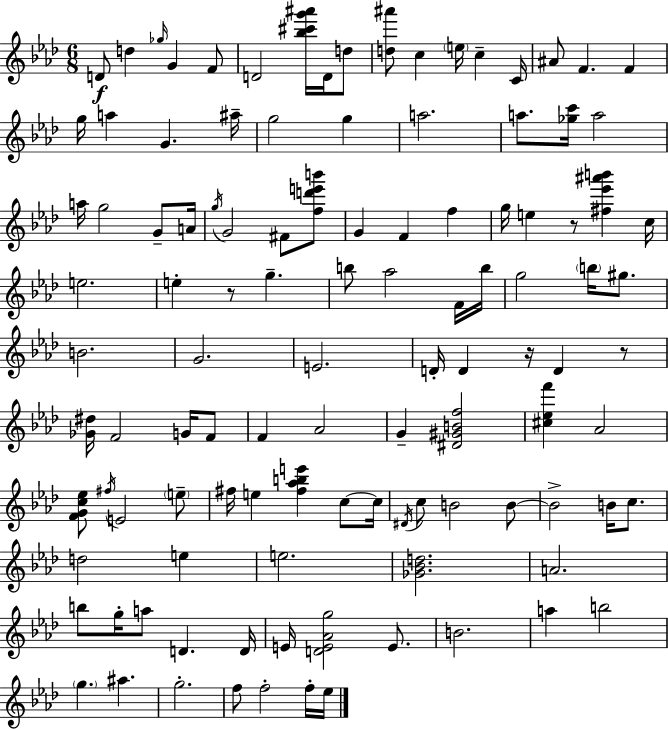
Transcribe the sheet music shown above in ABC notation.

X:1
T:
M:6/8
L:1/8
K:Ab
!f!=D =d2 {_g/2} =G2 F | =D4 [b^c'g'^a']/2 =D/2 =d | [=d^a'] c2 =e/2 !tenuto!c2 C/2 | ^A F3 F2 |
g/2 =a2 G3 !tenuto!^a/2 | g4 g2 | =a6 | =a3/2 [_gc']/2 =a4 |
=a/2 g4 !tenuto!G =A/2 | {/g/2} G4 ^F [=f=d'=e'=b'] | G2 F2 f2 | g/2 =e2 z [^f_e'^a'=b']2 c/2 |
=e6 | .=e2 z !tenuto!g3 | =b a4 F/2 =b/2 | g4 =b/2 ^g3/2 |
=B6 | G6 | =E6 | .=D/2 =D2 z/2 =D2 z |
[_G^d]/2 F4 =G/2 F | F2 A4 | !tenuto!G2 [^D^G=Bf]4 | [^cef']2 A4 |
[FGce] {/^f/2} =E4 !tenuto!=e | ^f/2 =e2 [^fa=b=e']2 c- c/2 | {/^D/2} c =B4 =B- | !accent!=B4 =B/2 c3/2 |
=d4 =e2 | =e6 | [_GB=d]6 | =A6 |
=b .g/2 =a =D3 =D/2 | =E/2 [=D=EAg]4 =E3/2 | =B6 | =a2 =b4 |
g3 ^a3 | .g6 | f .f4 .f/2 e/2 |]